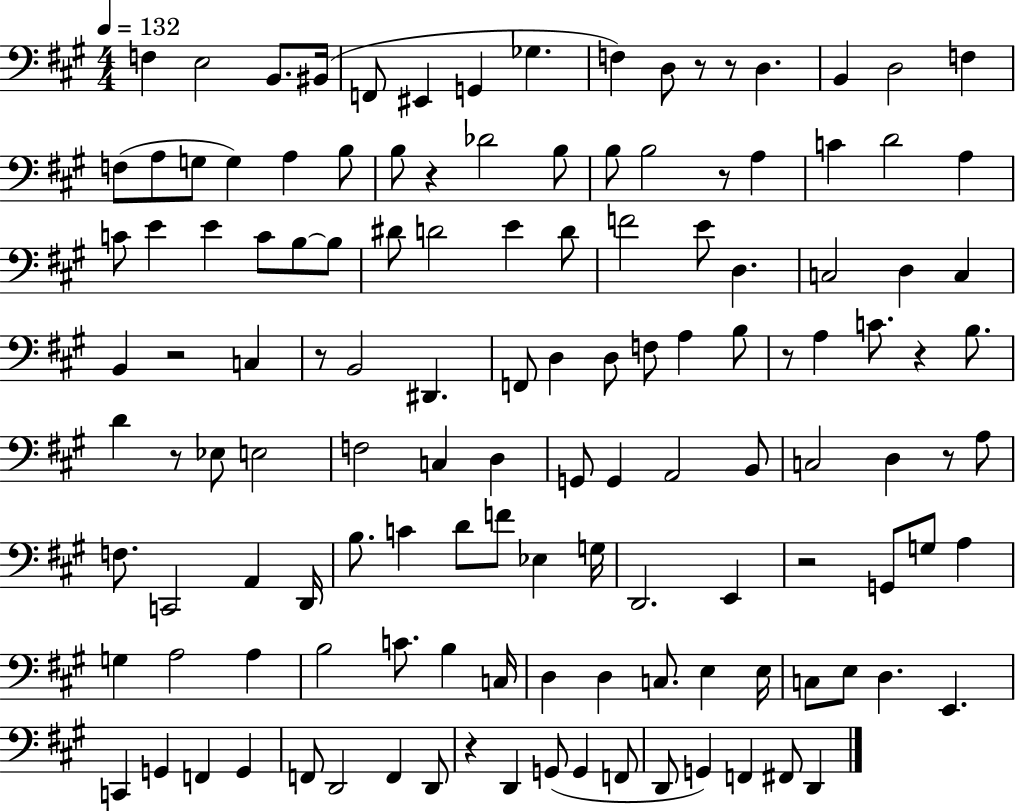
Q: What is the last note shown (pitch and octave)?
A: D2